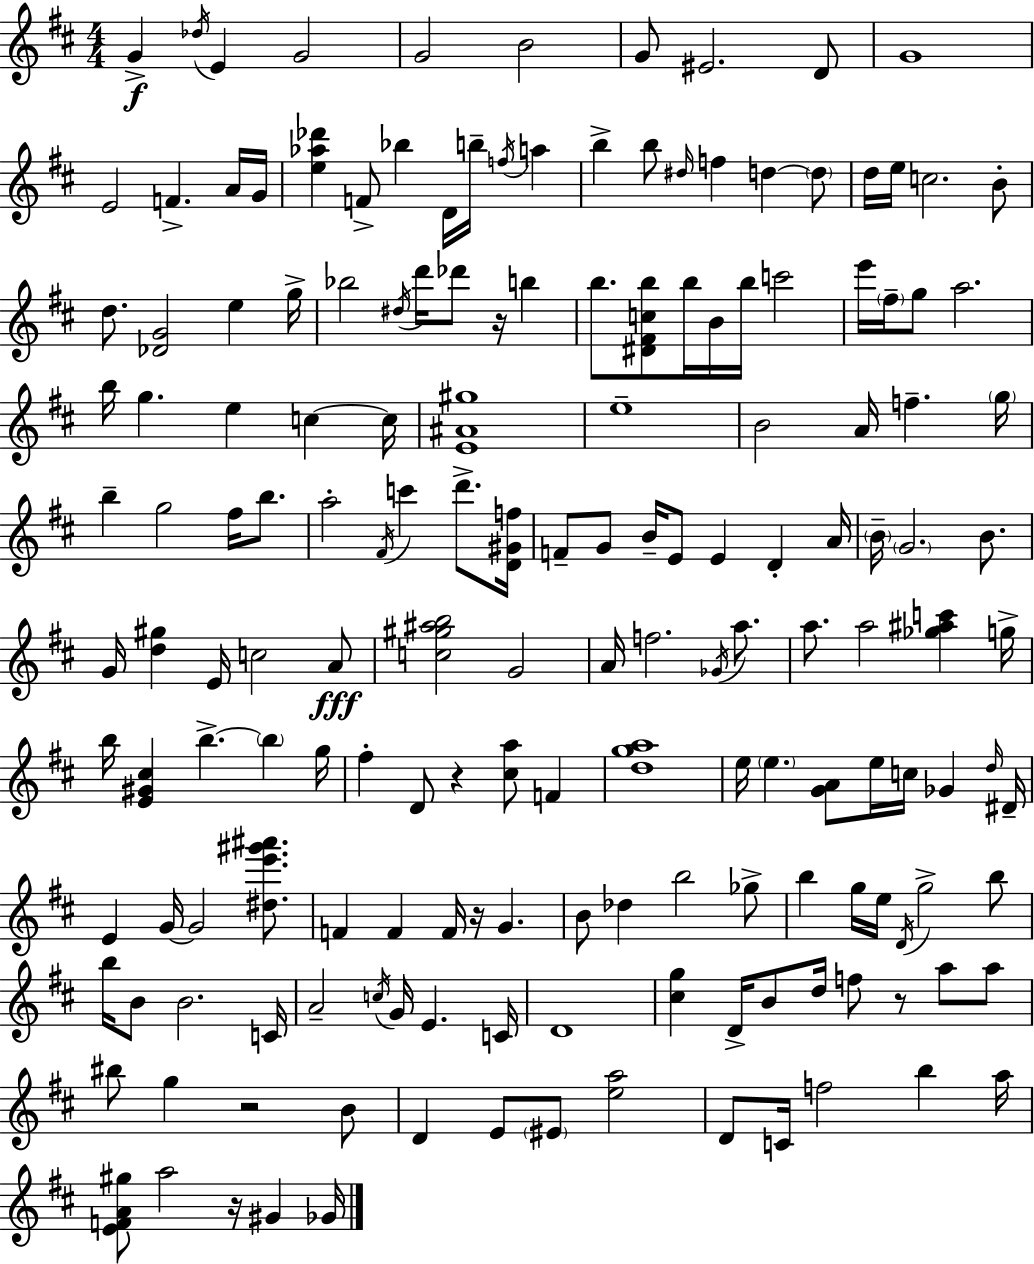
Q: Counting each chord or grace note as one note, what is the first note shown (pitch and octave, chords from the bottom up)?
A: G4